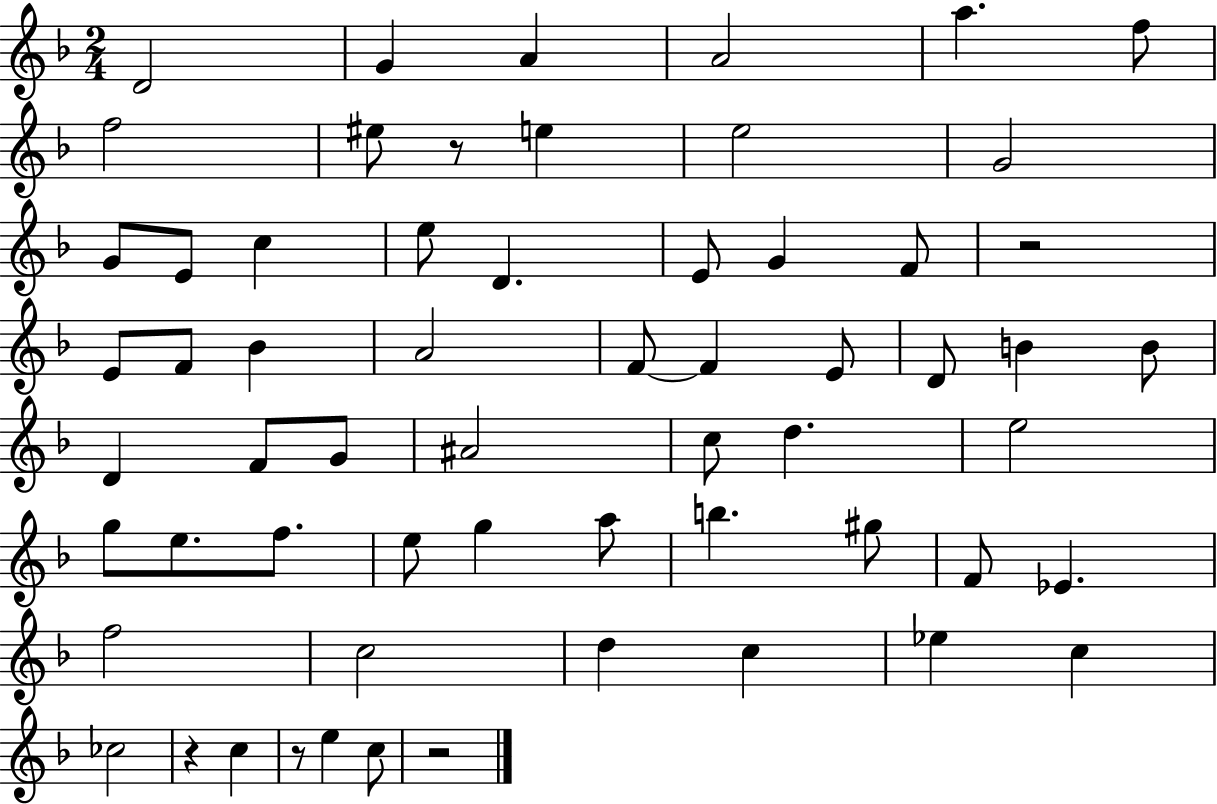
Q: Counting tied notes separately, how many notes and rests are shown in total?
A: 61